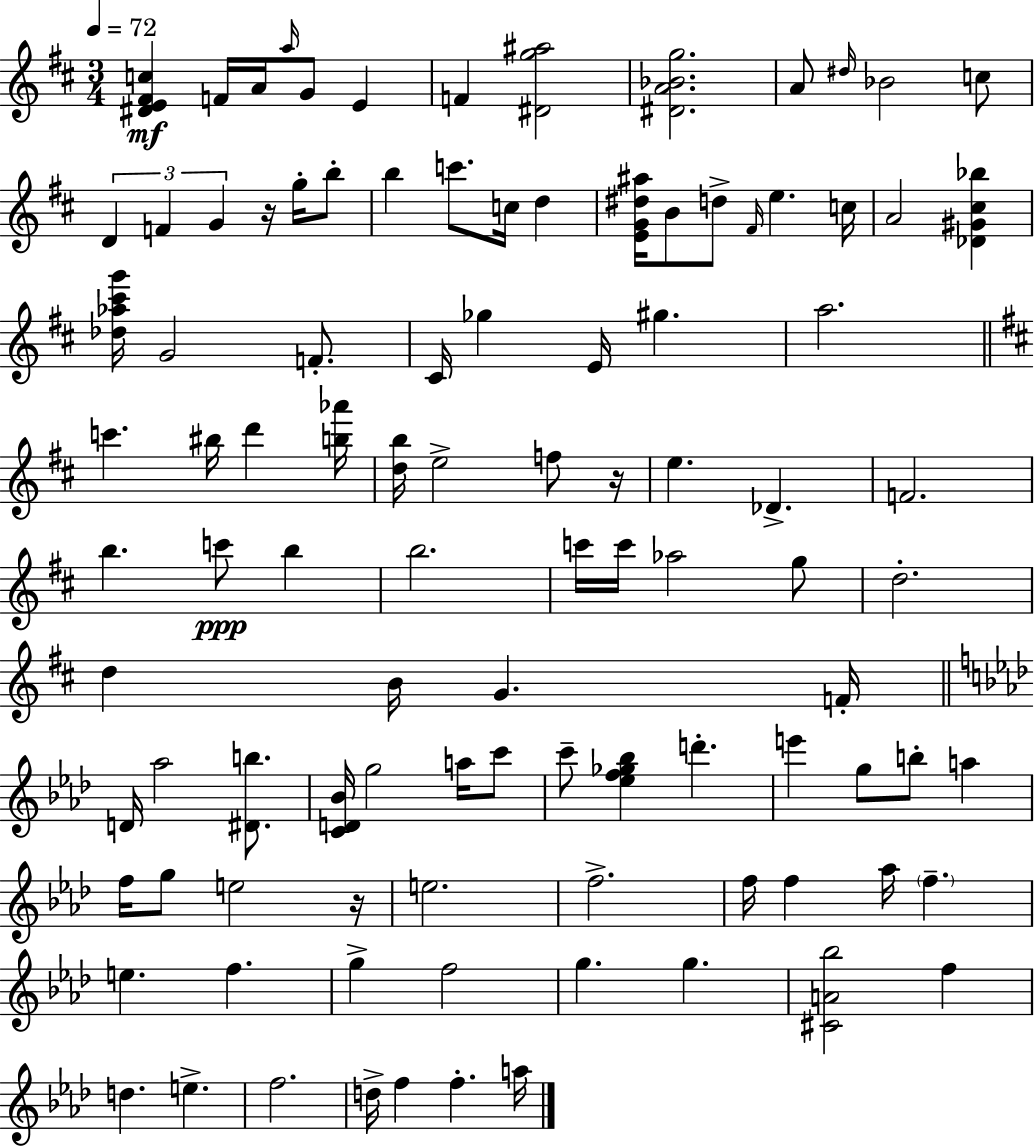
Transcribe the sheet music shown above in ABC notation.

X:1
T:
M:3/4
L:1/8
Q:1/4=72
K:D
!mf![^DEF=c]2 =F/2 A/2 {a/2} G E2 | =F2 [^Dg^a]4 | [^DA_Bg]6 | A {^d/2} _B4 =c |
(3D2 =F2 G2 z/2 .g/2 .b | b2 =c'3/2 =c/2 d2 | [EG^d^a]/2 B !accent!=d {F/2} e3 =c/2 | A4 [_D^Gc_b]2 |
[_d_ac'g']/2 G4 .=F3/2 | C/2 _g2 E/2 ^g3 | a6 ||
K:D
=c'3 ^b/2 d'2 [=b_a']/2 | [db]/2 !accent!e4 =f z/2 | e3 !accent!_D3 | =F6 |
b3 !ppp!=c' b2 | b6 | =c'/2 =c'/2 _a4 g | .d6 |
d2 B/2 G3 .=F/2 ||
K:Ab
=D/2 a4 [^D=b]3/2 | [C=DB]/2 g4 =a/2 c' | !tenuto!c' [ef_gb]2 .=d'3 | =e'2 g .=b =a2 |
f/2 g =e4 z/2 | =e6 | !accent!f6 | f/2 f2 a/2 !tenuto!f3 |
=e3 f3 | !accent!g2 f4 | g3 g3 | [^C=Ab]4 f2 |
=d3 !accent!=e3 | f6 | !accent!=d/2 f2 .f3 =a/2 |]